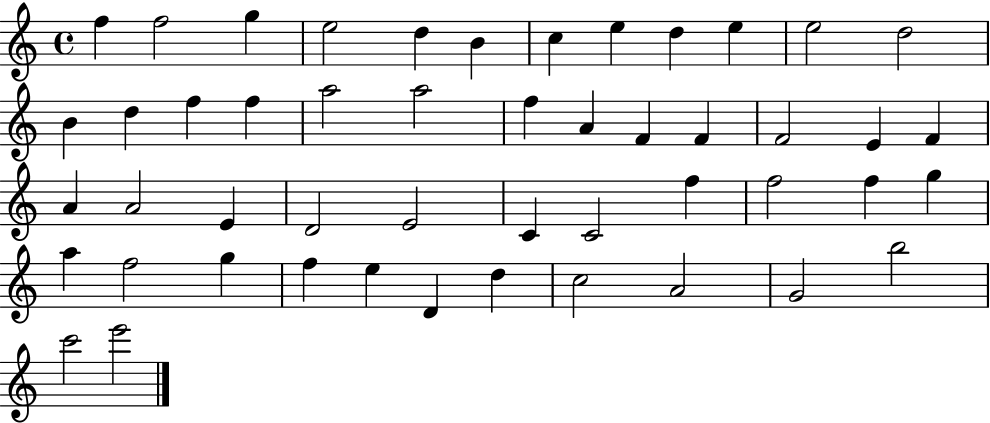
{
  \clef treble
  \time 4/4
  \defaultTimeSignature
  \key c \major
  f''4 f''2 g''4 | e''2 d''4 b'4 | c''4 e''4 d''4 e''4 | e''2 d''2 | \break b'4 d''4 f''4 f''4 | a''2 a''2 | f''4 a'4 f'4 f'4 | f'2 e'4 f'4 | \break a'4 a'2 e'4 | d'2 e'2 | c'4 c'2 f''4 | f''2 f''4 g''4 | \break a''4 f''2 g''4 | f''4 e''4 d'4 d''4 | c''2 a'2 | g'2 b''2 | \break c'''2 e'''2 | \bar "|."
}